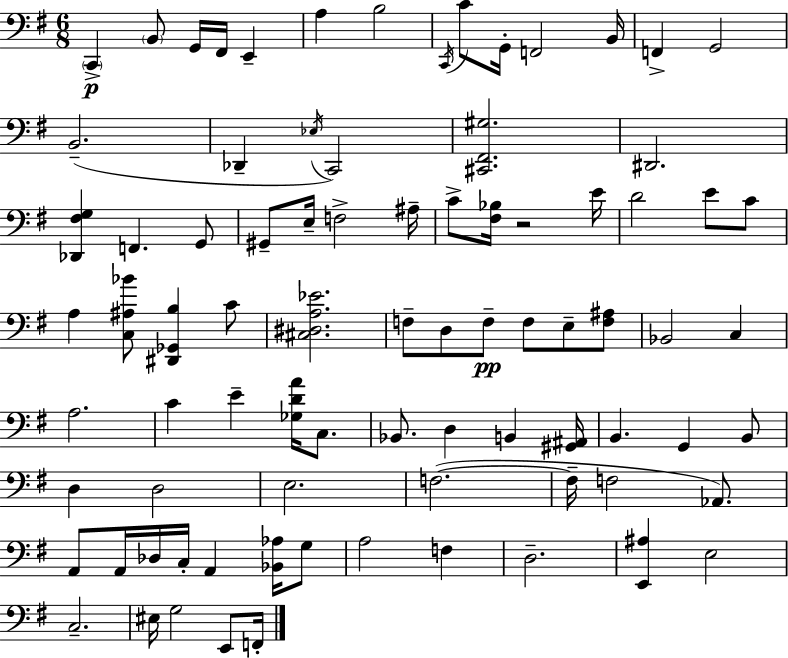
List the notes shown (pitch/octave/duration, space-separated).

C2/q B2/e G2/s F#2/s E2/q A3/q B3/h {C2/s} C4/e G2/s F2/h B2/s F2/q G2/h B2/h. Db2/q {Eb3/s} C2/h [C#2,F#2,G#3]/h. D#2/h. [Db2,F#3,G3]/q F2/q. G2/e G#2/e E3/s F3/h A#3/s C4/e [F#3,Bb3]/s R/h E4/s D4/h E4/e C4/e A3/q [C3,A#3,Bb4]/e [D#2,Gb2,B3]/q C4/e [C#3,D#3,A3,Eb4]/h. F3/e D3/e F3/e F3/e E3/e [F3,A#3]/e Bb2/h C3/q A3/h. C4/q E4/q [Gb3,D4,A4]/s C3/e. Bb2/e. D3/q B2/q [G#2,A#2]/s B2/q. G2/q B2/e D3/q D3/h E3/h. F3/h. F3/s F3/h Ab2/e. A2/e A2/s Db3/s C3/s A2/q [Bb2,Ab3]/s G3/e A3/h F3/q D3/h. [E2,A#3]/q E3/h C3/h. E#3/s G3/h E2/e F2/s